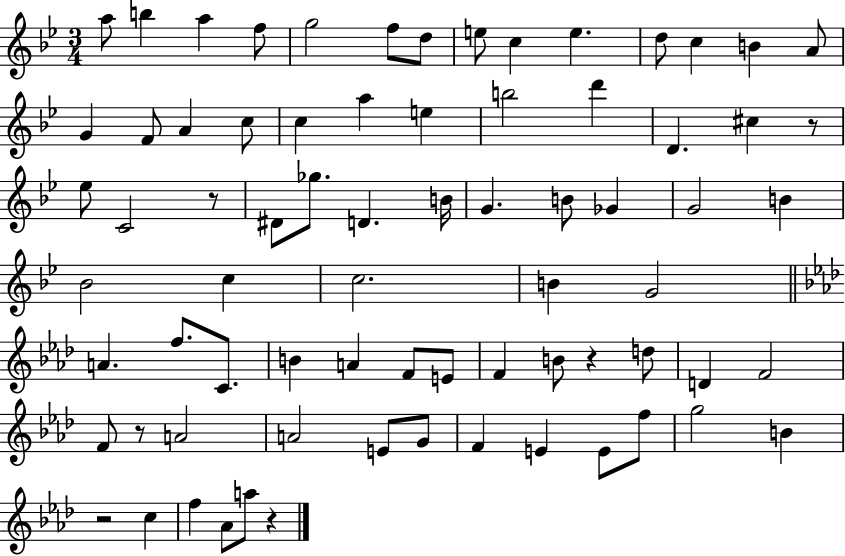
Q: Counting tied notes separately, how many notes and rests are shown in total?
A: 74